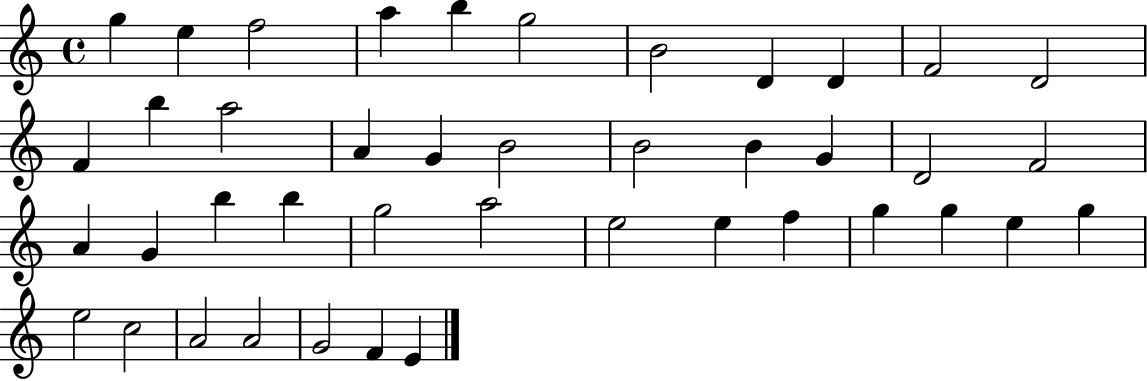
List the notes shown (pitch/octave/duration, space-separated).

G5/q E5/q F5/h A5/q B5/q G5/h B4/h D4/q D4/q F4/h D4/h F4/q B5/q A5/h A4/q G4/q B4/h B4/h B4/q G4/q D4/h F4/h A4/q G4/q B5/q B5/q G5/h A5/h E5/h E5/q F5/q G5/q G5/q E5/q G5/q E5/h C5/h A4/h A4/h G4/h F4/q E4/q